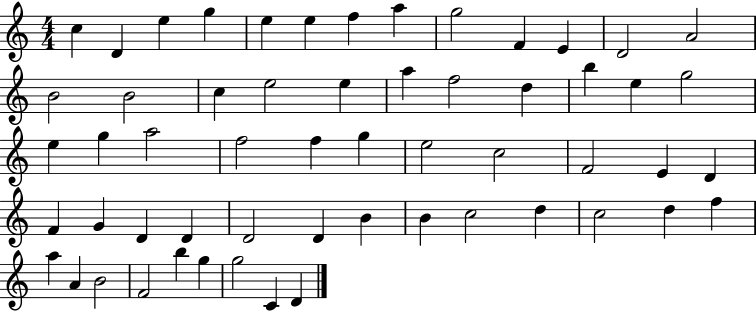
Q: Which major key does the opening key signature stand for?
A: C major